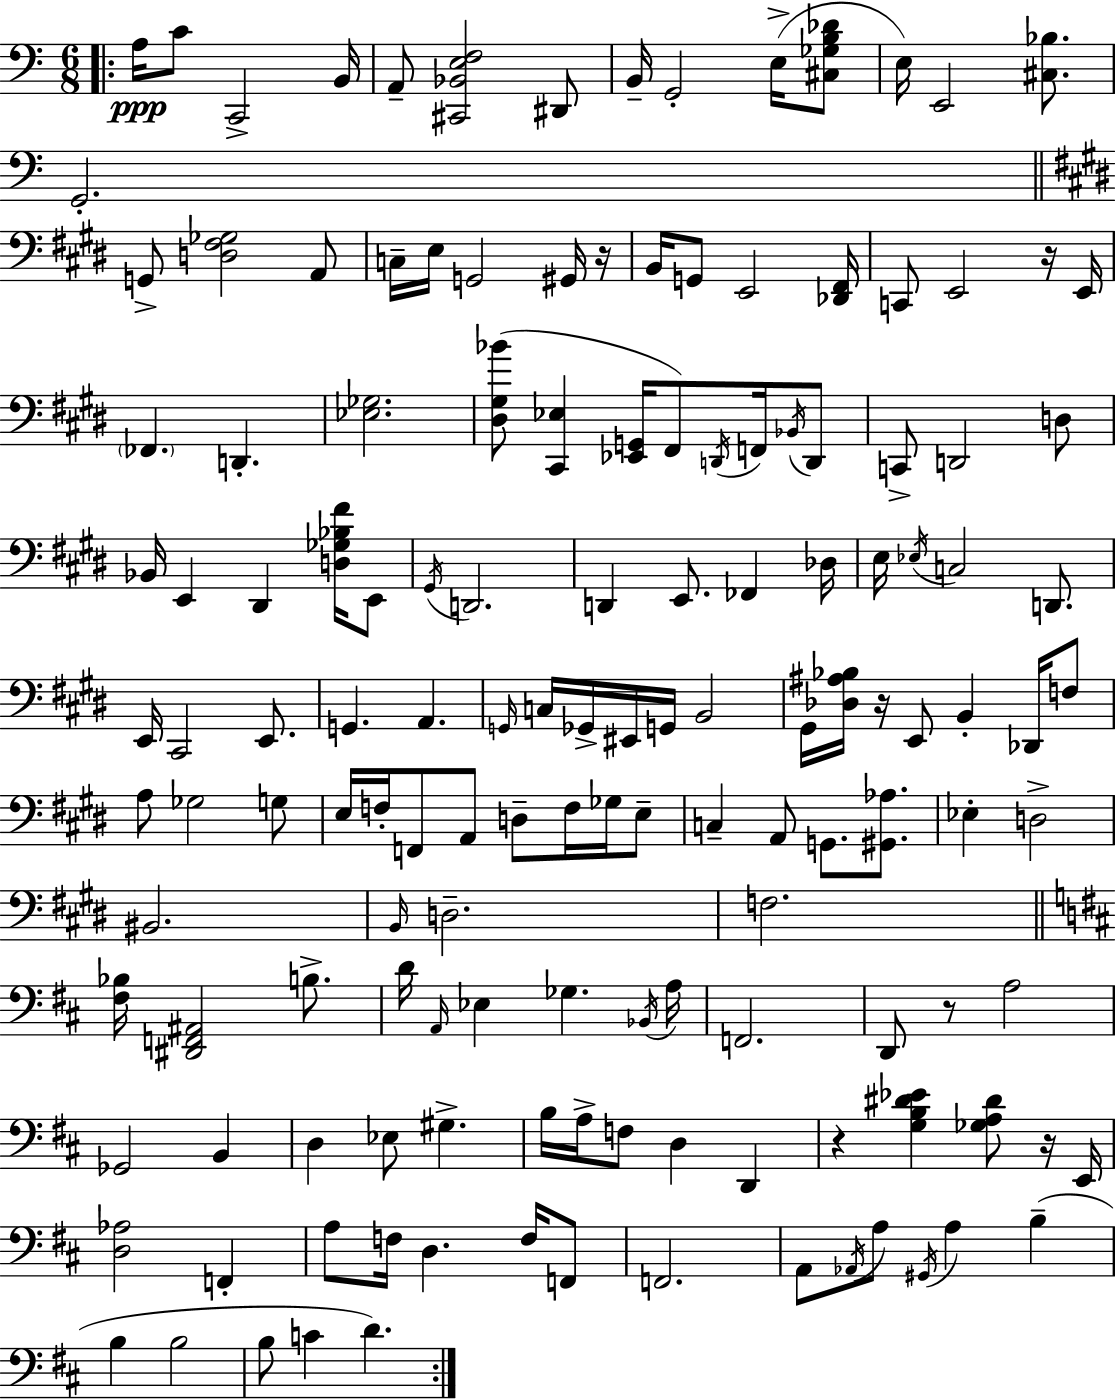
X:1
T:
M:6/8
L:1/8
K:C clef=bass
|: !ppp!A,/2 C !accent!C,,4 B,,/2 | !tenuto!A,, [^C,,_B,,E,F,]4 ^D,, | !tenuto!B,,/2 .G,,4 (!accent!E,/2 [^C,_G,B,_D] | E,/2) E,,4 [^C,_B,]3/2 |
.G,,6 ||
K:E clef=bass
!accent!=G,, [=D,F,_G,]4 A,, | !tenuto!=C,/2 E,/2 =G,,4 ^G,,/2 z/2 | B,,/2 =G,, E,,4 [_D,,F,,]/2 | =C,, E,,4 z/2 E,,/2 |
_F,,3 .=D,,3 | [_E,_G,]6 | ([D,G,_B] [C,,_E,]2 [_E,,=G,,]/2 F,,) {/=D,,/2} =F,,/2 {/_B,,/2} =D,, | !accent!=C,, =D,,4 =D, |
_B,,/2 E,,2 D,,2 [=D,_G,_B,F]/2 E,, | {/G,,/2} =D,,6 | =D,,2 E,,3/2 _F,,2 _D,/2 | E,/2 {/_E,/2} =C,4 =D,,3/2 |
E,,/2 C,,4 E,,3/2 | =G,,3 A,,3 | {=G,,/2} =C,/2 !accent!_G,,/2 ^E,,/2 =G,,/2 B,,4 | G,,/2 [_D,^A,_B,]/2 z/2 E,, .=B,,2 _D,,/2 =F, |
A, _G,4 =G, | E,/2 .=F,/2 =F,, A,, !tenuto!=D, =F,/2 _G,/2 !tenuto!E, | !tenuto!=C,2 A,, =G,,3/2 [^G,,_A,]3/2 | ._E,2 !accent!=D,4 |
^B,,6 | {B,,/2} !tenuto!=D,6 | =F,6 ||
K:D clef=bass
[F,_B,]/2 [^D,,=F,,^A,,]4 !accent!=B,3/2 | D/2 {A,,/2} _E,2 _G,3 {/_B,,/2} A,/2 | =F,,6 | D,, z A,4 |
_G,,4 B,,2 | D,2 _E, !accent!^G,3 | B,/2 !accent!A,/2 =F, D,2 D,,2 | z2 [G,B,^D_E]2 [_G,A,^D] z/2 =E,,/2 |
[D,_A,]4 .=F,,2 | A, =F,/2 D,3 =F,/2 =F,, | =F,,6 | A,, {/_A,,/2} =A, {/^G,,/2} =A,2 (!tenuto!B,2 |
B,2 B,4 | B, =C2 D3) :|